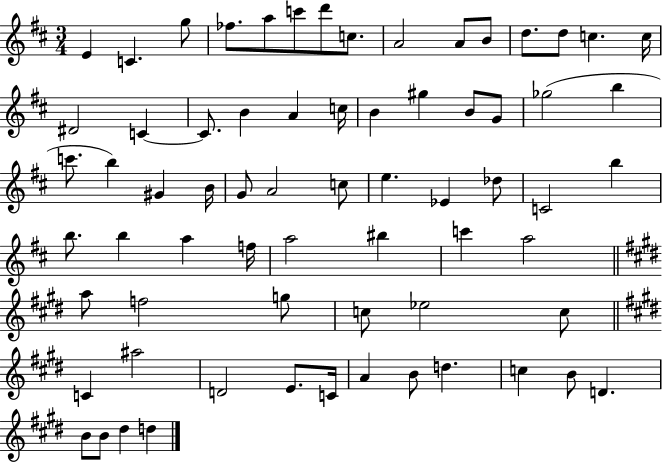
E4/q C4/q. G5/e Fb5/e. A5/e C6/e D6/e C5/e. A4/h A4/e B4/e D5/e. D5/e C5/q. C5/s D#4/h C4/q C4/e. B4/q A4/q C5/s B4/q G#5/q B4/e G4/e Gb5/h B5/q C6/e. B5/q G#4/q B4/s G4/e A4/h C5/e E5/q. Eb4/q Db5/e C4/h B5/q B5/e. B5/q A5/q F5/s A5/h B#5/q C6/q A5/h A5/e F5/h G5/e C5/e Eb5/h C5/e C4/q A#5/h D4/h E4/e. C4/s A4/q B4/e D5/q. C5/q B4/e D4/q. B4/e B4/e D#5/q D5/q